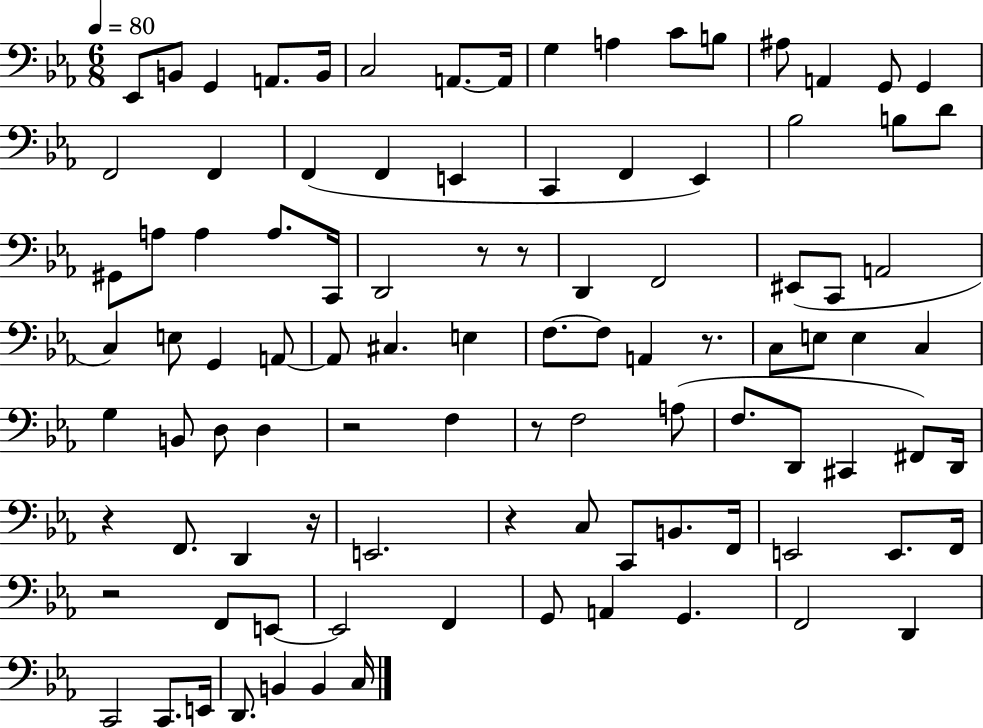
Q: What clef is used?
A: bass